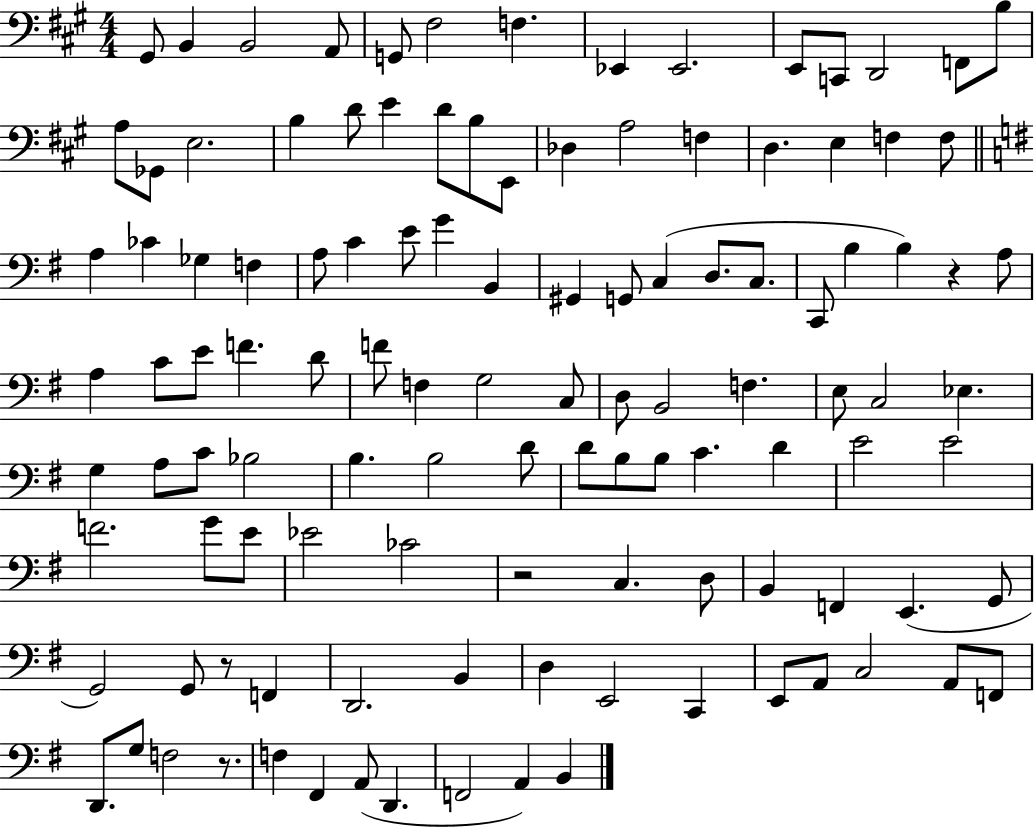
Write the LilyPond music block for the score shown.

{
  \clef bass
  \numericTimeSignature
  \time 4/4
  \key a \major
  gis,8 b,4 b,2 a,8 | g,8 fis2 f4. | ees,4 ees,2. | e,8 c,8 d,2 f,8 b8 | \break a8 ges,8 e2. | b4 d'8 e'4 d'8 b8 e,8 | des4 a2 f4 | d4. e4 f4 f8 | \break \bar "||" \break \key g \major a4 ces'4 ges4 f4 | a8 c'4 e'8 g'4 b,4 | gis,4 g,8 c4( d8. c8. | c,8 b4 b4) r4 a8 | \break a4 c'8 e'8 f'4. d'8 | f'8 f4 g2 c8 | d8 b,2 f4. | e8 c2 ees4. | \break g4 a8 c'8 bes2 | b4. b2 d'8 | d'8 b8 b8 c'4. d'4 | e'2 e'2 | \break f'2. g'8 e'8 | ees'2 ces'2 | r2 c4. d8 | b,4 f,4 e,4.( g,8 | \break g,2) g,8 r8 f,4 | d,2. b,4 | d4 e,2 c,4 | e,8 a,8 c2 a,8 f,8 | \break d,8. g8 f2 r8. | f4 fis,4 a,8( d,4. | f,2 a,4) b,4 | \bar "|."
}